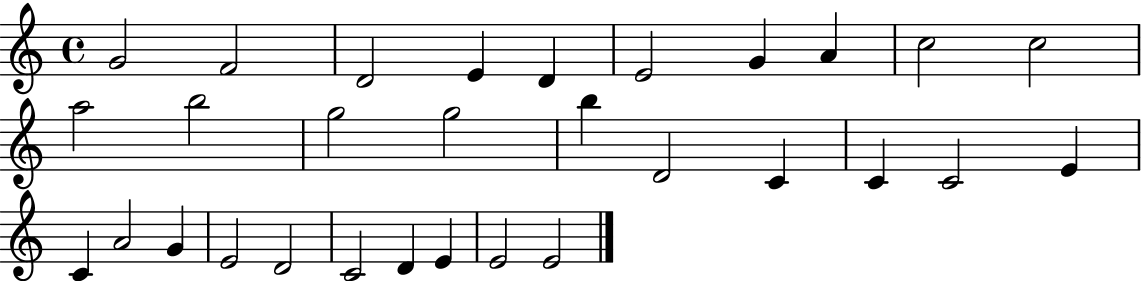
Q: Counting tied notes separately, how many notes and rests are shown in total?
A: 30